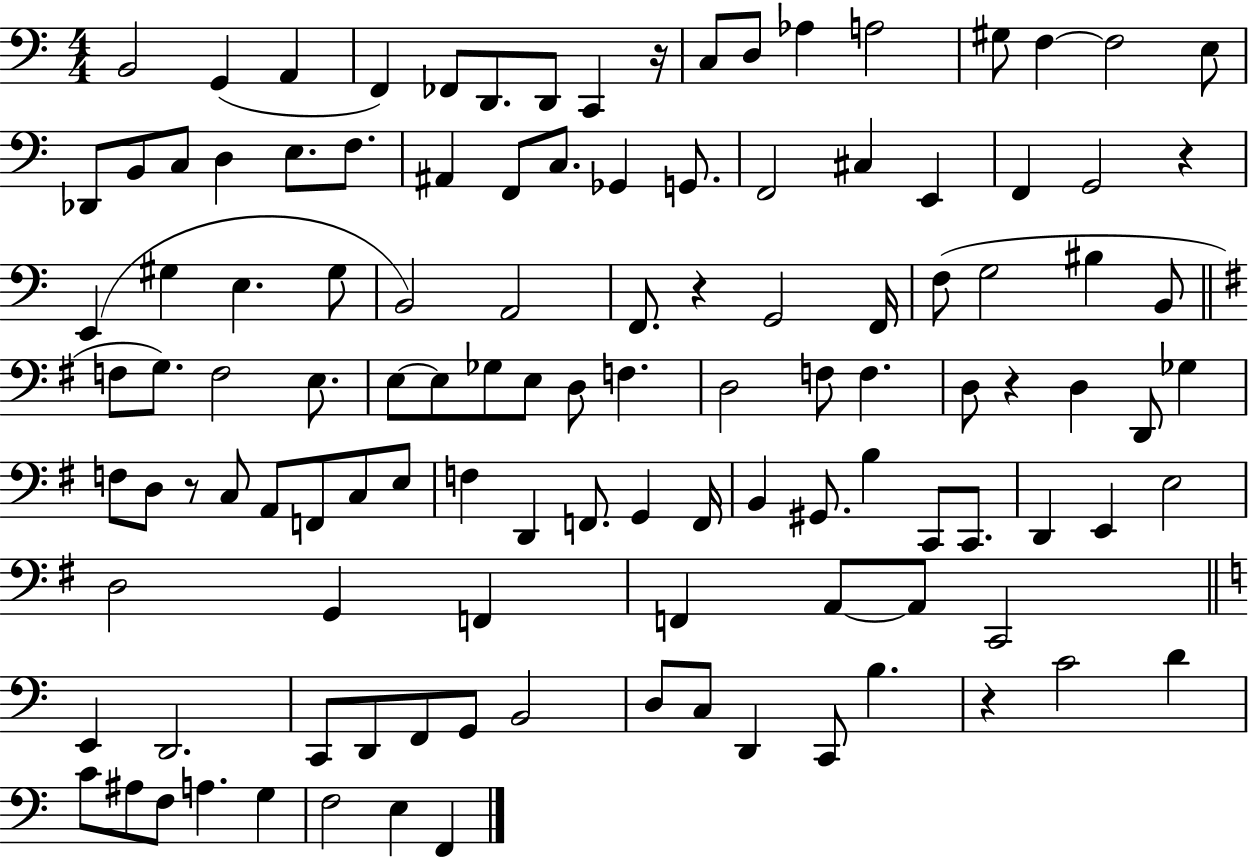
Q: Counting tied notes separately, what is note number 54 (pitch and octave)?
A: D3